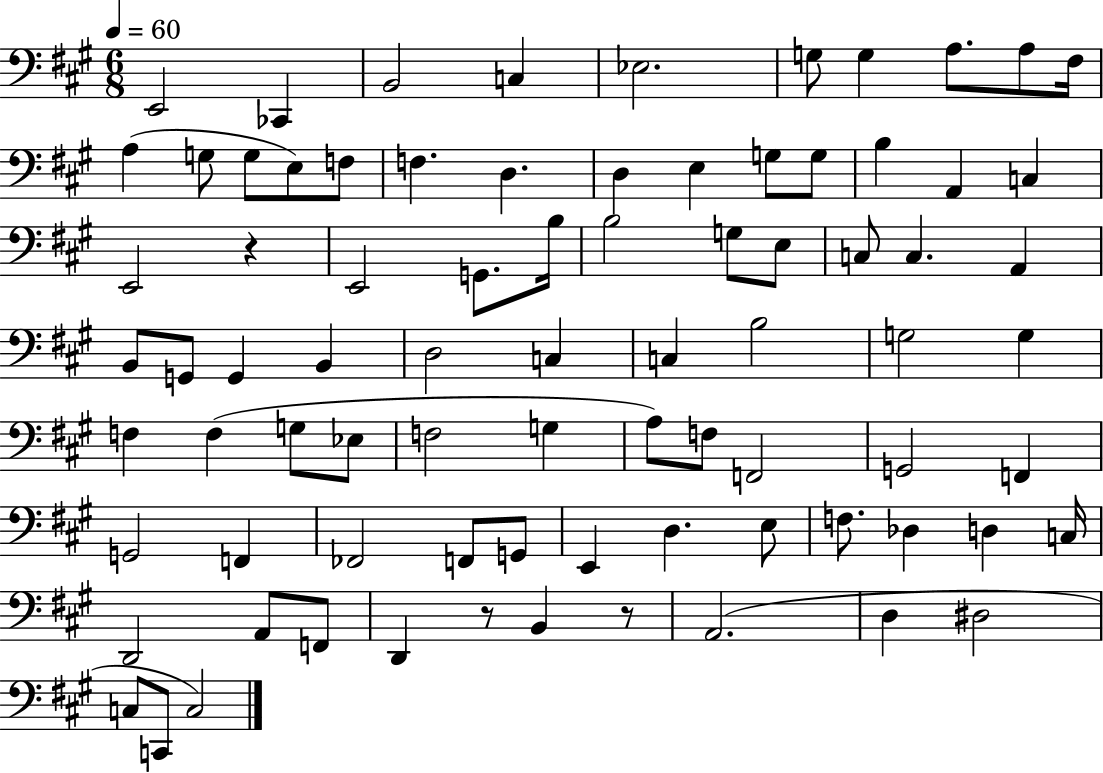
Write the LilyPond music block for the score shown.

{
  \clef bass
  \numericTimeSignature
  \time 6/8
  \key a \major
  \tempo 4 = 60
  e,2 ces,4 | b,2 c4 | ees2. | g8 g4 a8. a8 fis16 | \break a4( g8 g8 e8) f8 | f4. d4. | d4 e4 g8 g8 | b4 a,4 c4 | \break e,2 r4 | e,2 g,8. b16 | b2 g8 e8 | c8 c4. a,4 | \break b,8 g,8 g,4 b,4 | d2 c4 | c4 b2 | g2 g4 | \break f4 f4( g8 ees8 | f2 g4 | a8) f8 f,2 | g,2 f,4 | \break g,2 f,4 | fes,2 f,8 g,8 | e,4 d4. e8 | f8. des4 d4 c16 | \break d,2 a,8 f,8 | d,4 r8 b,4 r8 | a,2.( | d4 dis2 | \break c8 c,8 c2) | \bar "|."
}